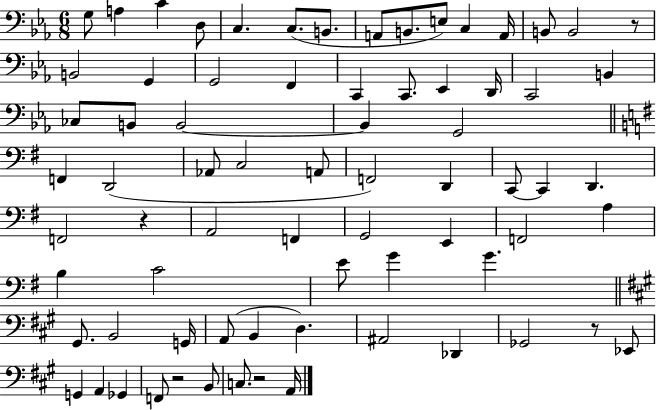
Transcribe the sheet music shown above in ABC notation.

X:1
T:
M:6/8
L:1/8
K:Eb clef=bass
G, =A,2 C2 D, | C,3 (C,3/2 =B,,3/2 | =A,, =B,,3/2 =E,) C,2 =A,,/2 | =B,, =B,,4 z |
=B,,4 G,,2 | G,,4 F,,2 | C,,2 C,,3/2 E,,2 D,,/2 | C,,4 =B,,2 |
_C, =B,, =B,,4- | =B,,2 G,,4 ||
K:Em clef=bass
=F,,2 (D,,4 | _A,, C,4 =A,, | =F,,4) D,,2 | C,,- C,,2 D,,3 |
=F,,4 z2 | A,,4 =F,,2 | G,,4 E,,2 | =F,,4 A,2 |
B,2 C4 | E G2 G3 ||
K:A clef=bass
G,,3/2 B,,4 =G,,/2 | (A,, B,,2 D,3) | ^A,,4 _D,,2 | _G,,4 z _E,, |
=G,,2 A,,2 _G,,2 | =F,, z4 B,, | =C,3/2 z4 A,,/2 |]